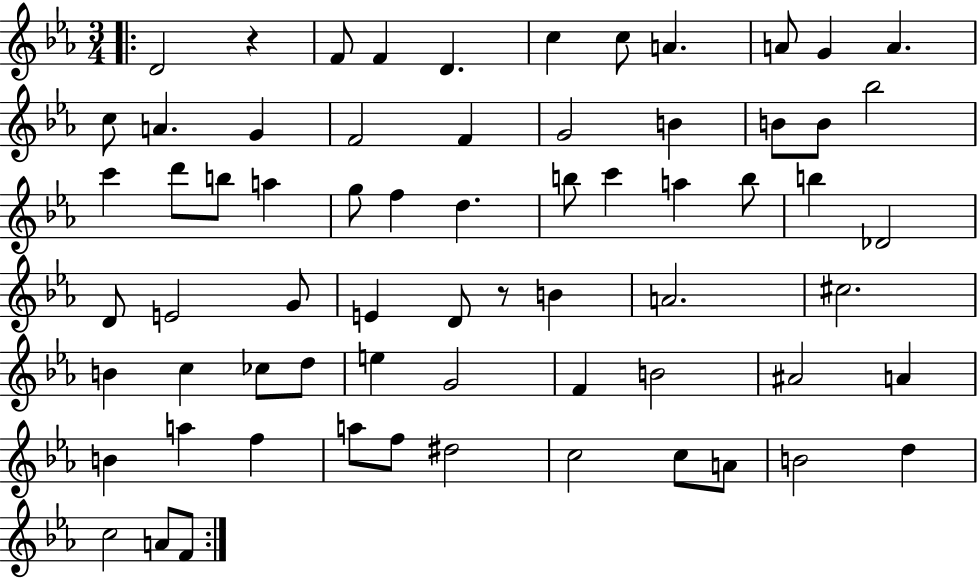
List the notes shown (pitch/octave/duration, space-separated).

D4/h R/q F4/e F4/q D4/q. C5/q C5/e A4/q. A4/e G4/q A4/q. C5/e A4/q. G4/q F4/h F4/q G4/h B4/q B4/e B4/e Bb5/h C6/q D6/e B5/e A5/q G5/e F5/q D5/q. B5/e C6/q A5/q B5/e B5/q Db4/h D4/e E4/h G4/e E4/q D4/e R/e B4/q A4/h. C#5/h. B4/q C5/q Cb5/e D5/e E5/q G4/h F4/q B4/h A#4/h A4/q B4/q A5/q F5/q A5/e F5/e D#5/h C5/h C5/e A4/e B4/h D5/q C5/h A4/e F4/e